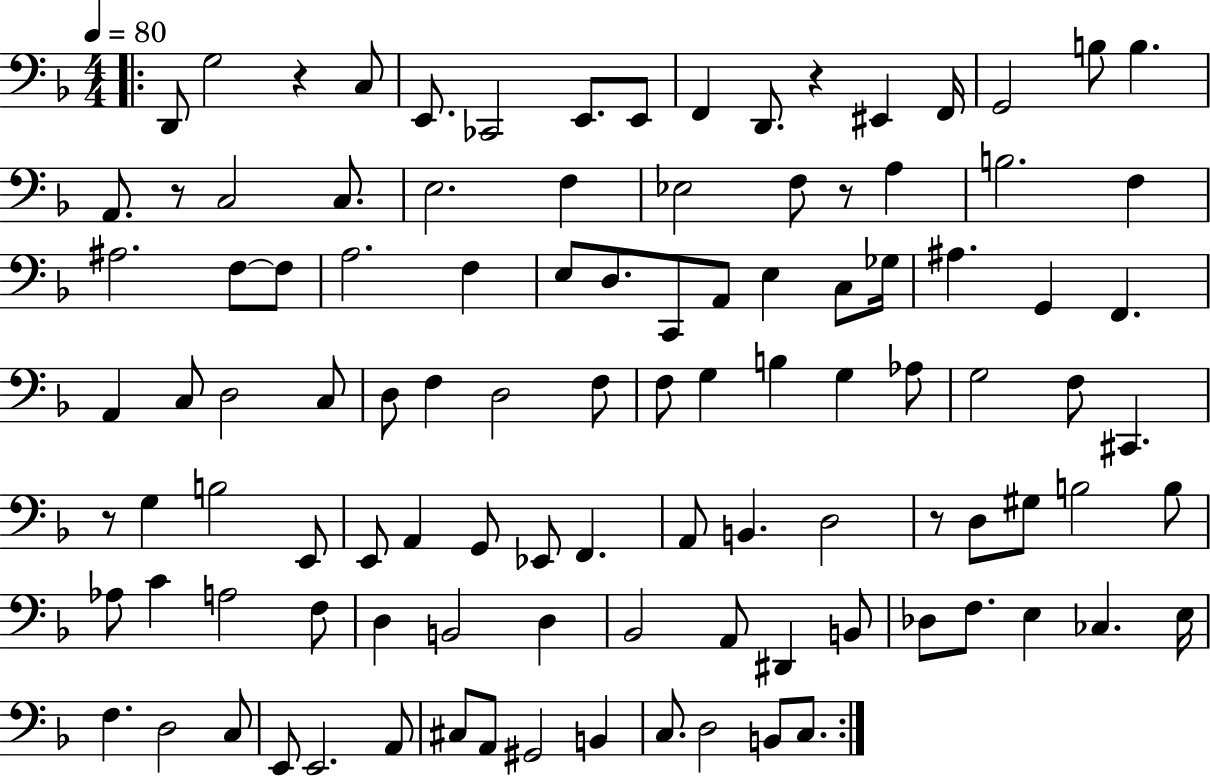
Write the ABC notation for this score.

X:1
T:
M:4/4
L:1/8
Q:1/4=80
K:F clef=bass
|: D,, G,4 z2 C, | E,,3/2 _C,,4 E,,3/2 E,, | F,,2 D,,3/2 z2 ^E,,2 F,,/2 | G,,4 =B, =B,3 |
A,,3/2 z C,4 C,3/2 | E,6 F,2 | _E,4 F, z A,2 | =B,6 F,2 |
^A,6 F,- F, | A,6 F,2 | E, D,3/2 C,, A,, E,2 C, _G,/2 | ^A,3 G,,2 F,,3 |
A,,2 C, D,4 C, | D, F,2 D,4 F, | F, G,2 =B,2 G,2 _A, | G,4 F, ^C,,3 |
z G,2 =B,4 E,, | E,, A,,2 G,, _E,, F,,3 | A,, =B,,3 D,4 | z D, ^G, =B,4 =B, |
_A, C2 =A,4 F, | D,2 =B,,4 D,2 | B,,4 A,, ^D,,2 =B,, | _D, F,3/2 E,2 _C,3 E,/2 |
F,3 D,4 C, | E,, E,,6 A,, | ^C, A,, ^G,,4 =B,,2 | C,3/2 D,4 =B,, C,3/2 :|